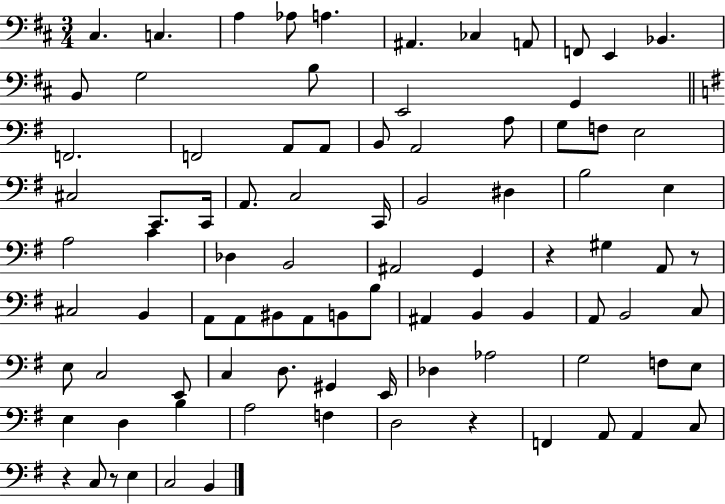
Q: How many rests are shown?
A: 5